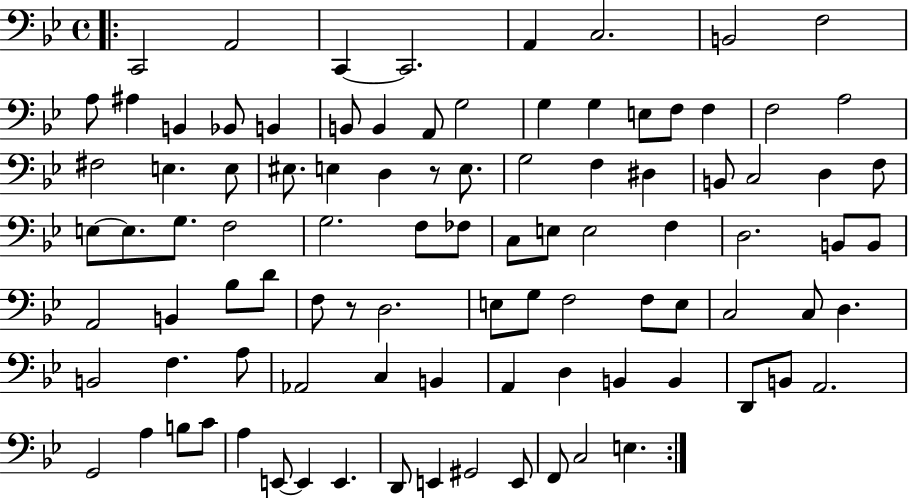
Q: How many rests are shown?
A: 2